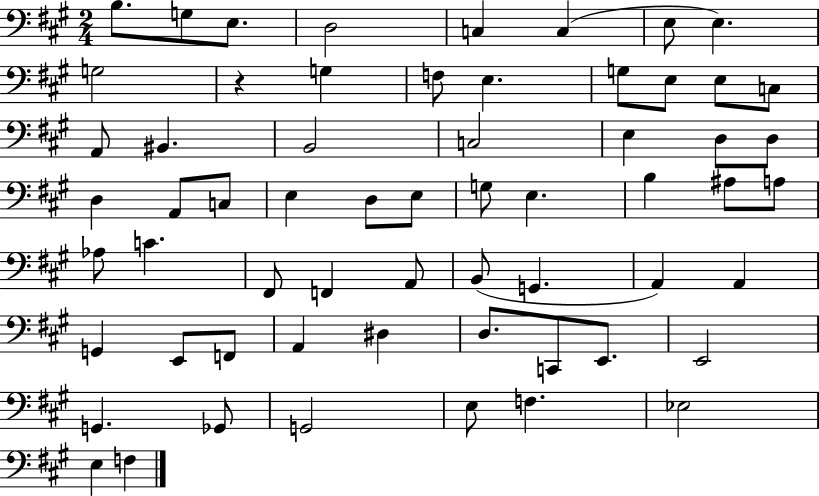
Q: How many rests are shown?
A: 1